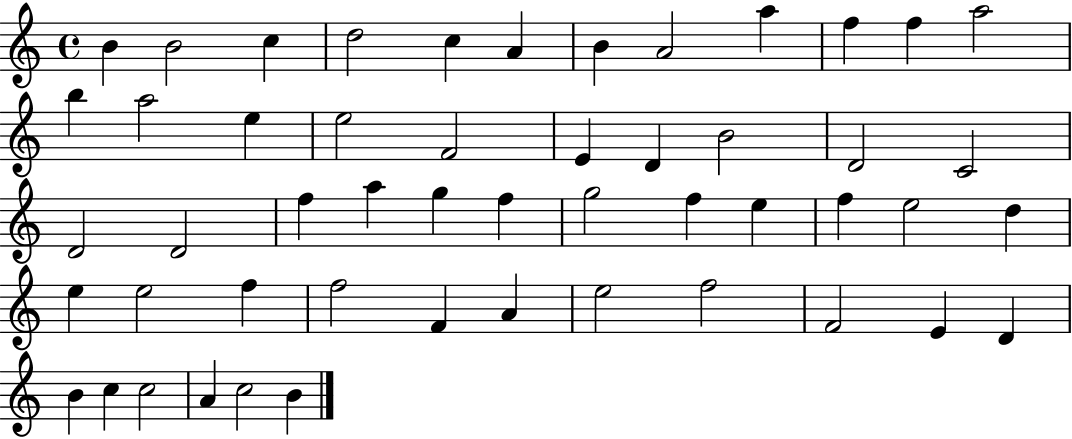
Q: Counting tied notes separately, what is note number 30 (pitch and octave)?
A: F5